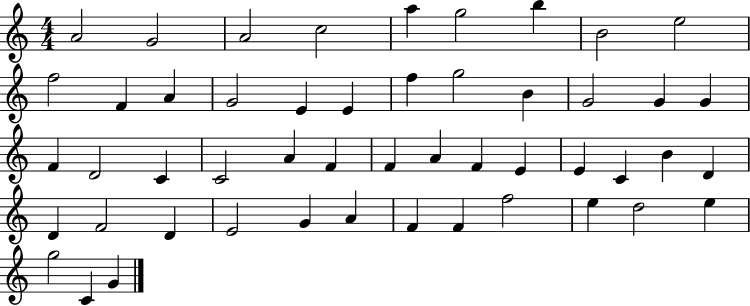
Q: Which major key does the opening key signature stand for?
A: C major